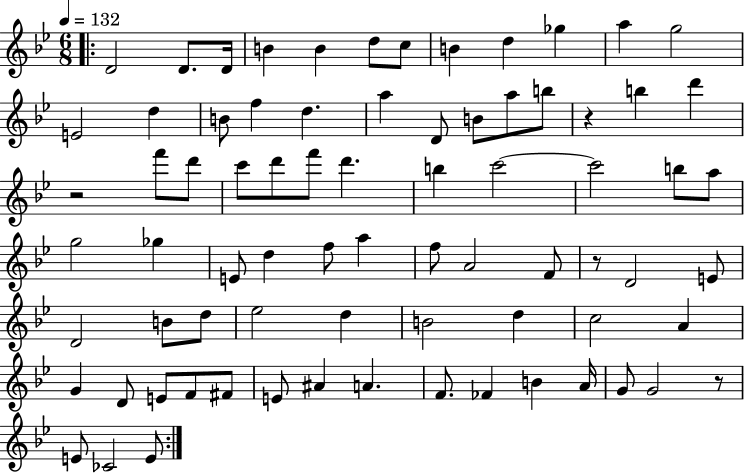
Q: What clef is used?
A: treble